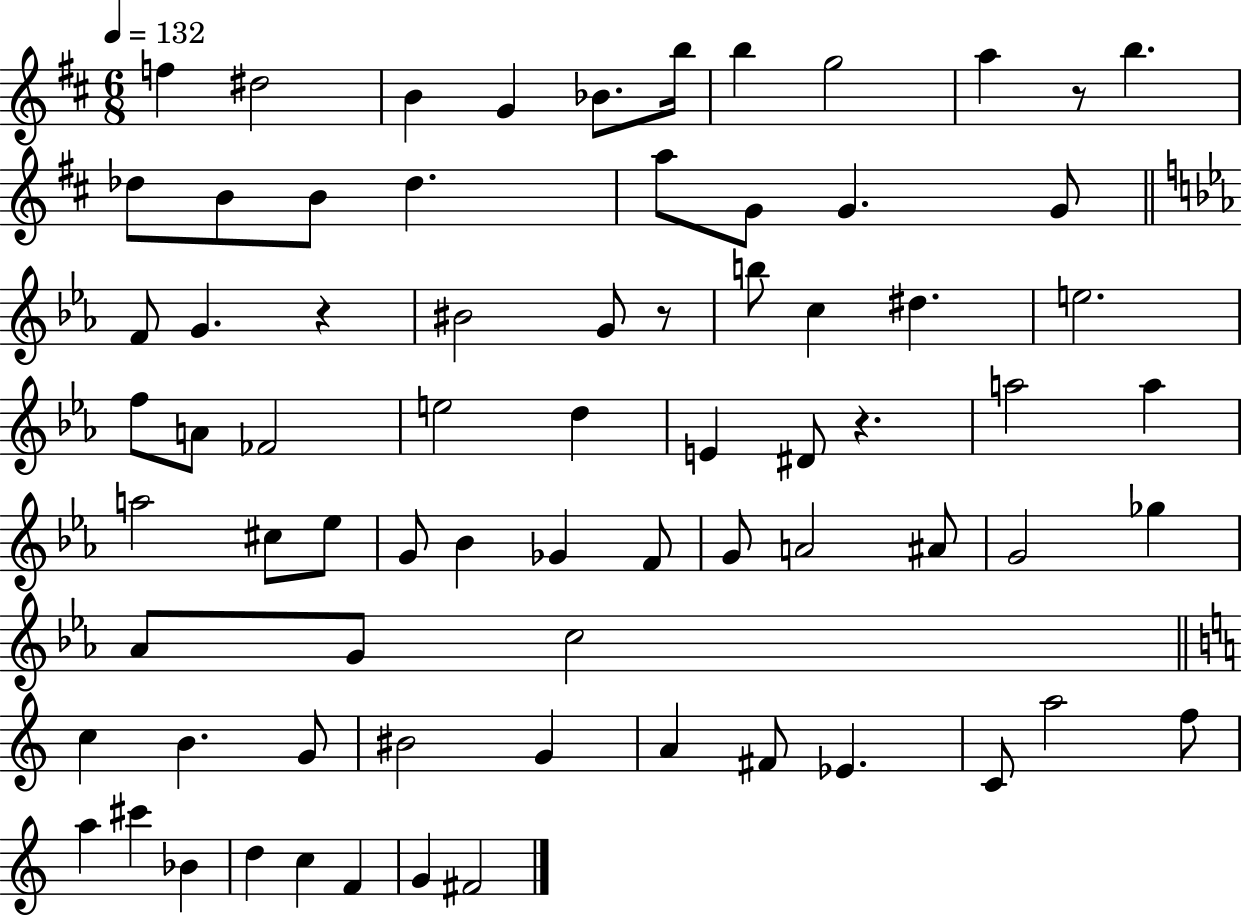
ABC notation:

X:1
T:
M:6/8
L:1/8
Q:1/4=132
K:D
=f2 ^d4 | B2 G2 _B3/2 =b/2 | b2 g4 | a2 z b3 |
_d B B _d3 | a G G3 G ||
K:Eb
F G3 z2 | ^B4 G z | =b c2 ^d3 | =e6 |
f =A _F4 | =e4 d2 | =E2 ^D z3 | =a4 =a2 |
=a4 ^c e | G B2 _G2 F | G =A4 ^A | G4 _g2 |
A G c4 ||
K:C
c2 B3 G | ^B4 G2 | A2 ^F _E3 | C a4 f |
a2 ^c'2 _B2 | d2 c2 F2 | G2 ^F4 |]